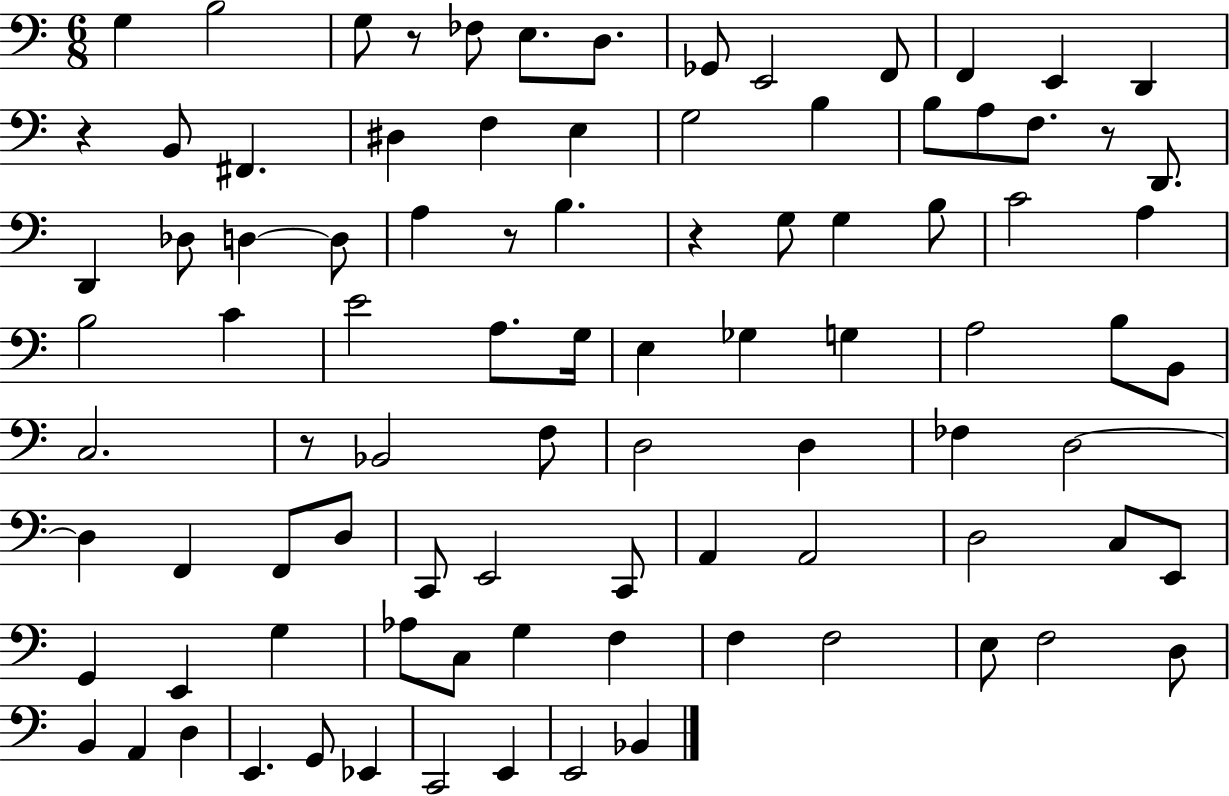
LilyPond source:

{
  \clef bass
  \numericTimeSignature
  \time 6/8
  \key c \major
  g4 b2 | g8 r8 fes8 e8. d8. | ges,8 e,2 f,8 | f,4 e,4 d,4 | \break r4 b,8 fis,4. | dis4 f4 e4 | g2 b4 | b8 a8 f8. r8 d,8. | \break d,4 des8 d4~ d8 | a4 r8 b4. | r4 g8 g4 b8 | c'2 a4 | \break b2 c'4 | e'2 a8. g16 | e4 ges4 g4 | a2 b8 b,8 | \break c2. | r8 bes,2 f8 | d2 d4 | fes4 d2~ | \break d4 f,4 f,8 d8 | c,8 e,2 c,8 | a,4 a,2 | d2 c8 e,8 | \break g,4 e,4 g4 | aes8 c8 g4 f4 | f4 f2 | e8 f2 d8 | \break b,4 a,4 d4 | e,4. g,8 ees,4 | c,2 e,4 | e,2 bes,4 | \break \bar "|."
}